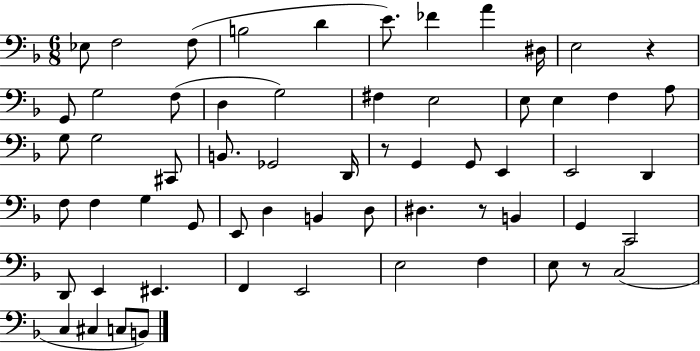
X:1
T:
M:6/8
L:1/8
K:F clef=bass
_E, F,4 (F, | =B,4 D2 | E3/2) _F2 A2 ^D,/2 | E,4 z2 |
G,, G,4 (F, | D,2 G,4) | ^F,2 E,4 | E, E,2 F,2 A, |
G, G,4 ^C,, | =B,,3/2 _G,,4 D,,/2 | z G,,2 G,, E,,2 | E,,4 D,,2 |
F, F,2 G,2 G,, | E,, D,2 =B,,2 D, | ^D,3 z =B,,2 | G,,2 C,,4 |
D,, E,,2 ^E,,3 | F,,2 E,,4 | E,4 F,2 | E, z (C,4 |
C,2 ^C,2 =C, =B,,) |]